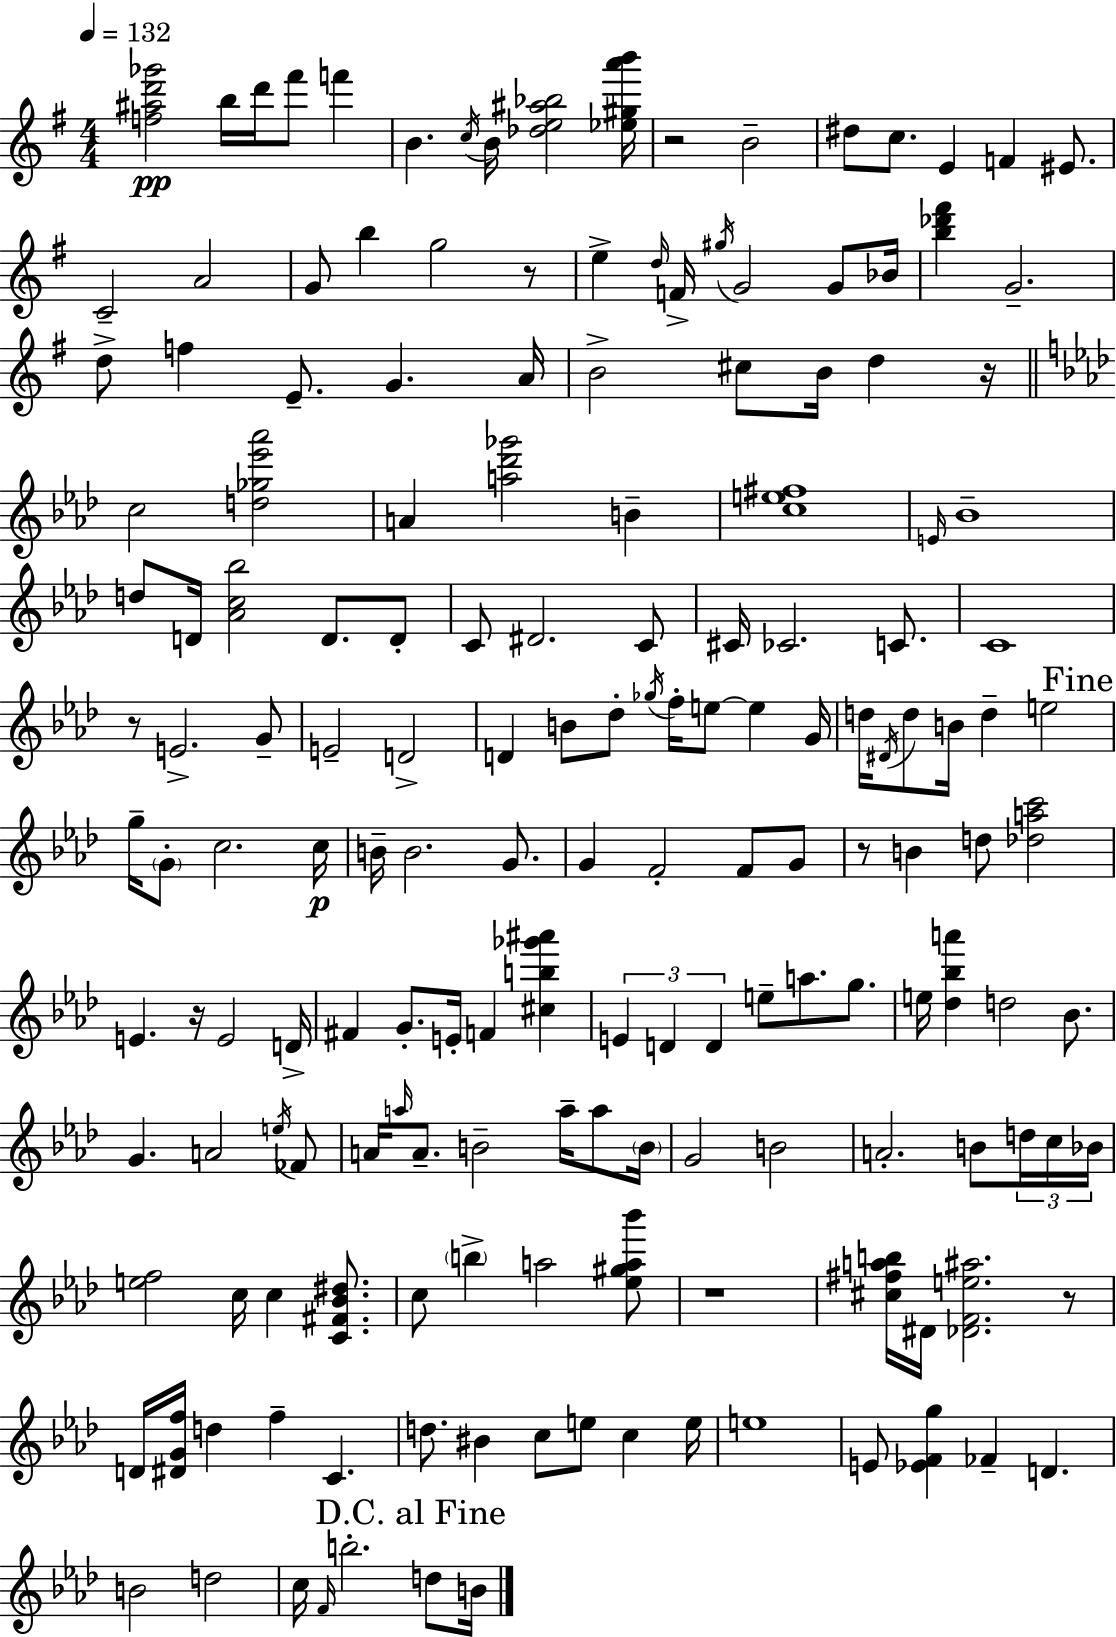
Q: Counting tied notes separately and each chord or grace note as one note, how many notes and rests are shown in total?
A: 169